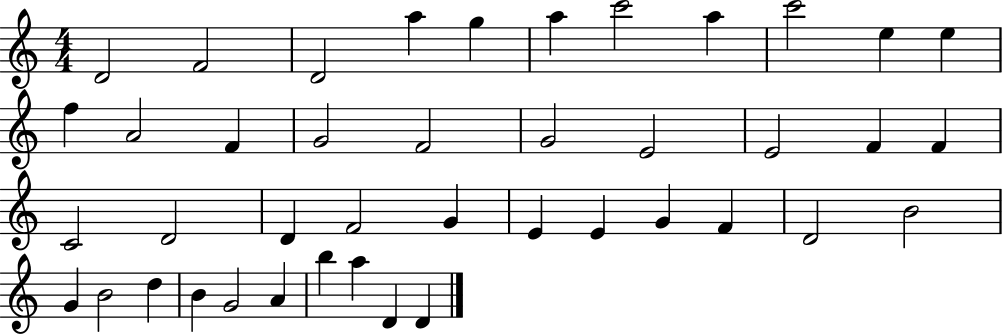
{
  \clef treble
  \numericTimeSignature
  \time 4/4
  \key c \major
  d'2 f'2 | d'2 a''4 g''4 | a''4 c'''2 a''4 | c'''2 e''4 e''4 | \break f''4 a'2 f'4 | g'2 f'2 | g'2 e'2 | e'2 f'4 f'4 | \break c'2 d'2 | d'4 f'2 g'4 | e'4 e'4 g'4 f'4 | d'2 b'2 | \break g'4 b'2 d''4 | b'4 g'2 a'4 | b''4 a''4 d'4 d'4 | \bar "|."
}